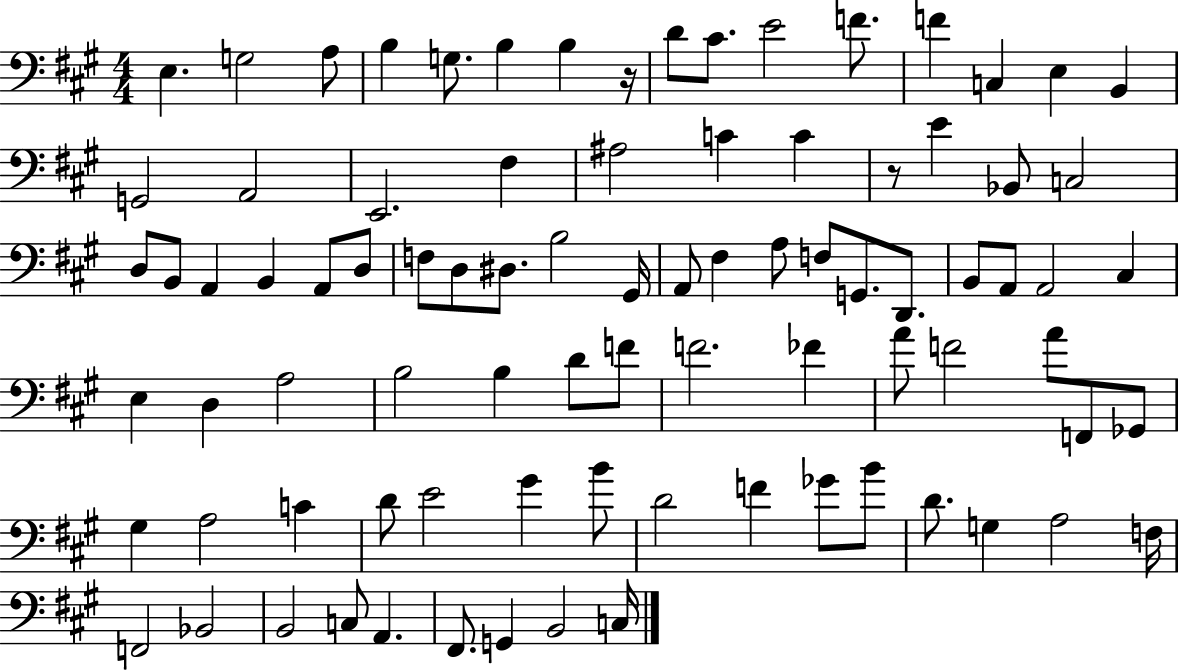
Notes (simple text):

E3/q. G3/h A3/e B3/q G3/e. B3/q B3/q R/s D4/e C#4/e. E4/h F4/e. F4/q C3/q E3/q B2/q G2/h A2/h E2/h. F#3/q A#3/h C4/q C4/q R/e E4/q Bb2/e C3/h D3/e B2/e A2/q B2/q A2/e D3/e F3/e D3/e D#3/e. B3/h G#2/s A2/e F#3/q A3/e F3/e G2/e. D2/e. B2/e A2/e A2/h C#3/q E3/q D3/q A3/h B3/h B3/q D4/e F4/e F4/h. Fb4/q A4/e F4/h A4/e F2/e Gb2/e G#3/q A3/h C4/q D4/e E4/h G#4/q B4/e D4/h F4/q Gb4/e B4/e D4/e. G3/q A3/h F3/s F2/h Bb2/h B2/h C3/e A2/q. F#2/e. G2/q B2/h C3/s